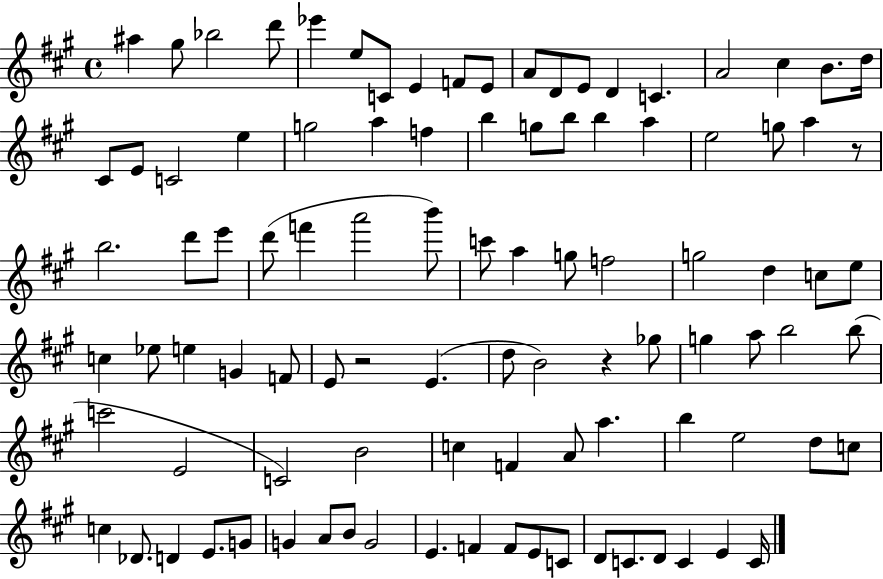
X:1
T:
M:C
L:1/8
K:A
^a2 g _b4 d' | _e'2 =e =C =E2 =F =E | A D E D2 =C3 | A4 c2 B3/2 d/2 |
C E =C4 e2 | =g4 a2 =f2 | b2 =g b b2 a2 | e4 =g a2 z |
b6 d' e' | (d' =f'2 a'4 b') | =c' a2 =g =f4 | =g4 d2 =c e |
=c2 _e =e2 =G2 =F | E z4 (E3 | d B4) z2 _g | =g2 a b4 (b |
=c'4 E4 | =C4) B4 | =c2 =F2 A a3 | b2 e4 d =c |
=c2 _D3/2 =D2 E3/2 =G | =G2 A B =G4 | E3 =F2 =F E =C | D =C3/2 D =C2 E2 =C/2 |]